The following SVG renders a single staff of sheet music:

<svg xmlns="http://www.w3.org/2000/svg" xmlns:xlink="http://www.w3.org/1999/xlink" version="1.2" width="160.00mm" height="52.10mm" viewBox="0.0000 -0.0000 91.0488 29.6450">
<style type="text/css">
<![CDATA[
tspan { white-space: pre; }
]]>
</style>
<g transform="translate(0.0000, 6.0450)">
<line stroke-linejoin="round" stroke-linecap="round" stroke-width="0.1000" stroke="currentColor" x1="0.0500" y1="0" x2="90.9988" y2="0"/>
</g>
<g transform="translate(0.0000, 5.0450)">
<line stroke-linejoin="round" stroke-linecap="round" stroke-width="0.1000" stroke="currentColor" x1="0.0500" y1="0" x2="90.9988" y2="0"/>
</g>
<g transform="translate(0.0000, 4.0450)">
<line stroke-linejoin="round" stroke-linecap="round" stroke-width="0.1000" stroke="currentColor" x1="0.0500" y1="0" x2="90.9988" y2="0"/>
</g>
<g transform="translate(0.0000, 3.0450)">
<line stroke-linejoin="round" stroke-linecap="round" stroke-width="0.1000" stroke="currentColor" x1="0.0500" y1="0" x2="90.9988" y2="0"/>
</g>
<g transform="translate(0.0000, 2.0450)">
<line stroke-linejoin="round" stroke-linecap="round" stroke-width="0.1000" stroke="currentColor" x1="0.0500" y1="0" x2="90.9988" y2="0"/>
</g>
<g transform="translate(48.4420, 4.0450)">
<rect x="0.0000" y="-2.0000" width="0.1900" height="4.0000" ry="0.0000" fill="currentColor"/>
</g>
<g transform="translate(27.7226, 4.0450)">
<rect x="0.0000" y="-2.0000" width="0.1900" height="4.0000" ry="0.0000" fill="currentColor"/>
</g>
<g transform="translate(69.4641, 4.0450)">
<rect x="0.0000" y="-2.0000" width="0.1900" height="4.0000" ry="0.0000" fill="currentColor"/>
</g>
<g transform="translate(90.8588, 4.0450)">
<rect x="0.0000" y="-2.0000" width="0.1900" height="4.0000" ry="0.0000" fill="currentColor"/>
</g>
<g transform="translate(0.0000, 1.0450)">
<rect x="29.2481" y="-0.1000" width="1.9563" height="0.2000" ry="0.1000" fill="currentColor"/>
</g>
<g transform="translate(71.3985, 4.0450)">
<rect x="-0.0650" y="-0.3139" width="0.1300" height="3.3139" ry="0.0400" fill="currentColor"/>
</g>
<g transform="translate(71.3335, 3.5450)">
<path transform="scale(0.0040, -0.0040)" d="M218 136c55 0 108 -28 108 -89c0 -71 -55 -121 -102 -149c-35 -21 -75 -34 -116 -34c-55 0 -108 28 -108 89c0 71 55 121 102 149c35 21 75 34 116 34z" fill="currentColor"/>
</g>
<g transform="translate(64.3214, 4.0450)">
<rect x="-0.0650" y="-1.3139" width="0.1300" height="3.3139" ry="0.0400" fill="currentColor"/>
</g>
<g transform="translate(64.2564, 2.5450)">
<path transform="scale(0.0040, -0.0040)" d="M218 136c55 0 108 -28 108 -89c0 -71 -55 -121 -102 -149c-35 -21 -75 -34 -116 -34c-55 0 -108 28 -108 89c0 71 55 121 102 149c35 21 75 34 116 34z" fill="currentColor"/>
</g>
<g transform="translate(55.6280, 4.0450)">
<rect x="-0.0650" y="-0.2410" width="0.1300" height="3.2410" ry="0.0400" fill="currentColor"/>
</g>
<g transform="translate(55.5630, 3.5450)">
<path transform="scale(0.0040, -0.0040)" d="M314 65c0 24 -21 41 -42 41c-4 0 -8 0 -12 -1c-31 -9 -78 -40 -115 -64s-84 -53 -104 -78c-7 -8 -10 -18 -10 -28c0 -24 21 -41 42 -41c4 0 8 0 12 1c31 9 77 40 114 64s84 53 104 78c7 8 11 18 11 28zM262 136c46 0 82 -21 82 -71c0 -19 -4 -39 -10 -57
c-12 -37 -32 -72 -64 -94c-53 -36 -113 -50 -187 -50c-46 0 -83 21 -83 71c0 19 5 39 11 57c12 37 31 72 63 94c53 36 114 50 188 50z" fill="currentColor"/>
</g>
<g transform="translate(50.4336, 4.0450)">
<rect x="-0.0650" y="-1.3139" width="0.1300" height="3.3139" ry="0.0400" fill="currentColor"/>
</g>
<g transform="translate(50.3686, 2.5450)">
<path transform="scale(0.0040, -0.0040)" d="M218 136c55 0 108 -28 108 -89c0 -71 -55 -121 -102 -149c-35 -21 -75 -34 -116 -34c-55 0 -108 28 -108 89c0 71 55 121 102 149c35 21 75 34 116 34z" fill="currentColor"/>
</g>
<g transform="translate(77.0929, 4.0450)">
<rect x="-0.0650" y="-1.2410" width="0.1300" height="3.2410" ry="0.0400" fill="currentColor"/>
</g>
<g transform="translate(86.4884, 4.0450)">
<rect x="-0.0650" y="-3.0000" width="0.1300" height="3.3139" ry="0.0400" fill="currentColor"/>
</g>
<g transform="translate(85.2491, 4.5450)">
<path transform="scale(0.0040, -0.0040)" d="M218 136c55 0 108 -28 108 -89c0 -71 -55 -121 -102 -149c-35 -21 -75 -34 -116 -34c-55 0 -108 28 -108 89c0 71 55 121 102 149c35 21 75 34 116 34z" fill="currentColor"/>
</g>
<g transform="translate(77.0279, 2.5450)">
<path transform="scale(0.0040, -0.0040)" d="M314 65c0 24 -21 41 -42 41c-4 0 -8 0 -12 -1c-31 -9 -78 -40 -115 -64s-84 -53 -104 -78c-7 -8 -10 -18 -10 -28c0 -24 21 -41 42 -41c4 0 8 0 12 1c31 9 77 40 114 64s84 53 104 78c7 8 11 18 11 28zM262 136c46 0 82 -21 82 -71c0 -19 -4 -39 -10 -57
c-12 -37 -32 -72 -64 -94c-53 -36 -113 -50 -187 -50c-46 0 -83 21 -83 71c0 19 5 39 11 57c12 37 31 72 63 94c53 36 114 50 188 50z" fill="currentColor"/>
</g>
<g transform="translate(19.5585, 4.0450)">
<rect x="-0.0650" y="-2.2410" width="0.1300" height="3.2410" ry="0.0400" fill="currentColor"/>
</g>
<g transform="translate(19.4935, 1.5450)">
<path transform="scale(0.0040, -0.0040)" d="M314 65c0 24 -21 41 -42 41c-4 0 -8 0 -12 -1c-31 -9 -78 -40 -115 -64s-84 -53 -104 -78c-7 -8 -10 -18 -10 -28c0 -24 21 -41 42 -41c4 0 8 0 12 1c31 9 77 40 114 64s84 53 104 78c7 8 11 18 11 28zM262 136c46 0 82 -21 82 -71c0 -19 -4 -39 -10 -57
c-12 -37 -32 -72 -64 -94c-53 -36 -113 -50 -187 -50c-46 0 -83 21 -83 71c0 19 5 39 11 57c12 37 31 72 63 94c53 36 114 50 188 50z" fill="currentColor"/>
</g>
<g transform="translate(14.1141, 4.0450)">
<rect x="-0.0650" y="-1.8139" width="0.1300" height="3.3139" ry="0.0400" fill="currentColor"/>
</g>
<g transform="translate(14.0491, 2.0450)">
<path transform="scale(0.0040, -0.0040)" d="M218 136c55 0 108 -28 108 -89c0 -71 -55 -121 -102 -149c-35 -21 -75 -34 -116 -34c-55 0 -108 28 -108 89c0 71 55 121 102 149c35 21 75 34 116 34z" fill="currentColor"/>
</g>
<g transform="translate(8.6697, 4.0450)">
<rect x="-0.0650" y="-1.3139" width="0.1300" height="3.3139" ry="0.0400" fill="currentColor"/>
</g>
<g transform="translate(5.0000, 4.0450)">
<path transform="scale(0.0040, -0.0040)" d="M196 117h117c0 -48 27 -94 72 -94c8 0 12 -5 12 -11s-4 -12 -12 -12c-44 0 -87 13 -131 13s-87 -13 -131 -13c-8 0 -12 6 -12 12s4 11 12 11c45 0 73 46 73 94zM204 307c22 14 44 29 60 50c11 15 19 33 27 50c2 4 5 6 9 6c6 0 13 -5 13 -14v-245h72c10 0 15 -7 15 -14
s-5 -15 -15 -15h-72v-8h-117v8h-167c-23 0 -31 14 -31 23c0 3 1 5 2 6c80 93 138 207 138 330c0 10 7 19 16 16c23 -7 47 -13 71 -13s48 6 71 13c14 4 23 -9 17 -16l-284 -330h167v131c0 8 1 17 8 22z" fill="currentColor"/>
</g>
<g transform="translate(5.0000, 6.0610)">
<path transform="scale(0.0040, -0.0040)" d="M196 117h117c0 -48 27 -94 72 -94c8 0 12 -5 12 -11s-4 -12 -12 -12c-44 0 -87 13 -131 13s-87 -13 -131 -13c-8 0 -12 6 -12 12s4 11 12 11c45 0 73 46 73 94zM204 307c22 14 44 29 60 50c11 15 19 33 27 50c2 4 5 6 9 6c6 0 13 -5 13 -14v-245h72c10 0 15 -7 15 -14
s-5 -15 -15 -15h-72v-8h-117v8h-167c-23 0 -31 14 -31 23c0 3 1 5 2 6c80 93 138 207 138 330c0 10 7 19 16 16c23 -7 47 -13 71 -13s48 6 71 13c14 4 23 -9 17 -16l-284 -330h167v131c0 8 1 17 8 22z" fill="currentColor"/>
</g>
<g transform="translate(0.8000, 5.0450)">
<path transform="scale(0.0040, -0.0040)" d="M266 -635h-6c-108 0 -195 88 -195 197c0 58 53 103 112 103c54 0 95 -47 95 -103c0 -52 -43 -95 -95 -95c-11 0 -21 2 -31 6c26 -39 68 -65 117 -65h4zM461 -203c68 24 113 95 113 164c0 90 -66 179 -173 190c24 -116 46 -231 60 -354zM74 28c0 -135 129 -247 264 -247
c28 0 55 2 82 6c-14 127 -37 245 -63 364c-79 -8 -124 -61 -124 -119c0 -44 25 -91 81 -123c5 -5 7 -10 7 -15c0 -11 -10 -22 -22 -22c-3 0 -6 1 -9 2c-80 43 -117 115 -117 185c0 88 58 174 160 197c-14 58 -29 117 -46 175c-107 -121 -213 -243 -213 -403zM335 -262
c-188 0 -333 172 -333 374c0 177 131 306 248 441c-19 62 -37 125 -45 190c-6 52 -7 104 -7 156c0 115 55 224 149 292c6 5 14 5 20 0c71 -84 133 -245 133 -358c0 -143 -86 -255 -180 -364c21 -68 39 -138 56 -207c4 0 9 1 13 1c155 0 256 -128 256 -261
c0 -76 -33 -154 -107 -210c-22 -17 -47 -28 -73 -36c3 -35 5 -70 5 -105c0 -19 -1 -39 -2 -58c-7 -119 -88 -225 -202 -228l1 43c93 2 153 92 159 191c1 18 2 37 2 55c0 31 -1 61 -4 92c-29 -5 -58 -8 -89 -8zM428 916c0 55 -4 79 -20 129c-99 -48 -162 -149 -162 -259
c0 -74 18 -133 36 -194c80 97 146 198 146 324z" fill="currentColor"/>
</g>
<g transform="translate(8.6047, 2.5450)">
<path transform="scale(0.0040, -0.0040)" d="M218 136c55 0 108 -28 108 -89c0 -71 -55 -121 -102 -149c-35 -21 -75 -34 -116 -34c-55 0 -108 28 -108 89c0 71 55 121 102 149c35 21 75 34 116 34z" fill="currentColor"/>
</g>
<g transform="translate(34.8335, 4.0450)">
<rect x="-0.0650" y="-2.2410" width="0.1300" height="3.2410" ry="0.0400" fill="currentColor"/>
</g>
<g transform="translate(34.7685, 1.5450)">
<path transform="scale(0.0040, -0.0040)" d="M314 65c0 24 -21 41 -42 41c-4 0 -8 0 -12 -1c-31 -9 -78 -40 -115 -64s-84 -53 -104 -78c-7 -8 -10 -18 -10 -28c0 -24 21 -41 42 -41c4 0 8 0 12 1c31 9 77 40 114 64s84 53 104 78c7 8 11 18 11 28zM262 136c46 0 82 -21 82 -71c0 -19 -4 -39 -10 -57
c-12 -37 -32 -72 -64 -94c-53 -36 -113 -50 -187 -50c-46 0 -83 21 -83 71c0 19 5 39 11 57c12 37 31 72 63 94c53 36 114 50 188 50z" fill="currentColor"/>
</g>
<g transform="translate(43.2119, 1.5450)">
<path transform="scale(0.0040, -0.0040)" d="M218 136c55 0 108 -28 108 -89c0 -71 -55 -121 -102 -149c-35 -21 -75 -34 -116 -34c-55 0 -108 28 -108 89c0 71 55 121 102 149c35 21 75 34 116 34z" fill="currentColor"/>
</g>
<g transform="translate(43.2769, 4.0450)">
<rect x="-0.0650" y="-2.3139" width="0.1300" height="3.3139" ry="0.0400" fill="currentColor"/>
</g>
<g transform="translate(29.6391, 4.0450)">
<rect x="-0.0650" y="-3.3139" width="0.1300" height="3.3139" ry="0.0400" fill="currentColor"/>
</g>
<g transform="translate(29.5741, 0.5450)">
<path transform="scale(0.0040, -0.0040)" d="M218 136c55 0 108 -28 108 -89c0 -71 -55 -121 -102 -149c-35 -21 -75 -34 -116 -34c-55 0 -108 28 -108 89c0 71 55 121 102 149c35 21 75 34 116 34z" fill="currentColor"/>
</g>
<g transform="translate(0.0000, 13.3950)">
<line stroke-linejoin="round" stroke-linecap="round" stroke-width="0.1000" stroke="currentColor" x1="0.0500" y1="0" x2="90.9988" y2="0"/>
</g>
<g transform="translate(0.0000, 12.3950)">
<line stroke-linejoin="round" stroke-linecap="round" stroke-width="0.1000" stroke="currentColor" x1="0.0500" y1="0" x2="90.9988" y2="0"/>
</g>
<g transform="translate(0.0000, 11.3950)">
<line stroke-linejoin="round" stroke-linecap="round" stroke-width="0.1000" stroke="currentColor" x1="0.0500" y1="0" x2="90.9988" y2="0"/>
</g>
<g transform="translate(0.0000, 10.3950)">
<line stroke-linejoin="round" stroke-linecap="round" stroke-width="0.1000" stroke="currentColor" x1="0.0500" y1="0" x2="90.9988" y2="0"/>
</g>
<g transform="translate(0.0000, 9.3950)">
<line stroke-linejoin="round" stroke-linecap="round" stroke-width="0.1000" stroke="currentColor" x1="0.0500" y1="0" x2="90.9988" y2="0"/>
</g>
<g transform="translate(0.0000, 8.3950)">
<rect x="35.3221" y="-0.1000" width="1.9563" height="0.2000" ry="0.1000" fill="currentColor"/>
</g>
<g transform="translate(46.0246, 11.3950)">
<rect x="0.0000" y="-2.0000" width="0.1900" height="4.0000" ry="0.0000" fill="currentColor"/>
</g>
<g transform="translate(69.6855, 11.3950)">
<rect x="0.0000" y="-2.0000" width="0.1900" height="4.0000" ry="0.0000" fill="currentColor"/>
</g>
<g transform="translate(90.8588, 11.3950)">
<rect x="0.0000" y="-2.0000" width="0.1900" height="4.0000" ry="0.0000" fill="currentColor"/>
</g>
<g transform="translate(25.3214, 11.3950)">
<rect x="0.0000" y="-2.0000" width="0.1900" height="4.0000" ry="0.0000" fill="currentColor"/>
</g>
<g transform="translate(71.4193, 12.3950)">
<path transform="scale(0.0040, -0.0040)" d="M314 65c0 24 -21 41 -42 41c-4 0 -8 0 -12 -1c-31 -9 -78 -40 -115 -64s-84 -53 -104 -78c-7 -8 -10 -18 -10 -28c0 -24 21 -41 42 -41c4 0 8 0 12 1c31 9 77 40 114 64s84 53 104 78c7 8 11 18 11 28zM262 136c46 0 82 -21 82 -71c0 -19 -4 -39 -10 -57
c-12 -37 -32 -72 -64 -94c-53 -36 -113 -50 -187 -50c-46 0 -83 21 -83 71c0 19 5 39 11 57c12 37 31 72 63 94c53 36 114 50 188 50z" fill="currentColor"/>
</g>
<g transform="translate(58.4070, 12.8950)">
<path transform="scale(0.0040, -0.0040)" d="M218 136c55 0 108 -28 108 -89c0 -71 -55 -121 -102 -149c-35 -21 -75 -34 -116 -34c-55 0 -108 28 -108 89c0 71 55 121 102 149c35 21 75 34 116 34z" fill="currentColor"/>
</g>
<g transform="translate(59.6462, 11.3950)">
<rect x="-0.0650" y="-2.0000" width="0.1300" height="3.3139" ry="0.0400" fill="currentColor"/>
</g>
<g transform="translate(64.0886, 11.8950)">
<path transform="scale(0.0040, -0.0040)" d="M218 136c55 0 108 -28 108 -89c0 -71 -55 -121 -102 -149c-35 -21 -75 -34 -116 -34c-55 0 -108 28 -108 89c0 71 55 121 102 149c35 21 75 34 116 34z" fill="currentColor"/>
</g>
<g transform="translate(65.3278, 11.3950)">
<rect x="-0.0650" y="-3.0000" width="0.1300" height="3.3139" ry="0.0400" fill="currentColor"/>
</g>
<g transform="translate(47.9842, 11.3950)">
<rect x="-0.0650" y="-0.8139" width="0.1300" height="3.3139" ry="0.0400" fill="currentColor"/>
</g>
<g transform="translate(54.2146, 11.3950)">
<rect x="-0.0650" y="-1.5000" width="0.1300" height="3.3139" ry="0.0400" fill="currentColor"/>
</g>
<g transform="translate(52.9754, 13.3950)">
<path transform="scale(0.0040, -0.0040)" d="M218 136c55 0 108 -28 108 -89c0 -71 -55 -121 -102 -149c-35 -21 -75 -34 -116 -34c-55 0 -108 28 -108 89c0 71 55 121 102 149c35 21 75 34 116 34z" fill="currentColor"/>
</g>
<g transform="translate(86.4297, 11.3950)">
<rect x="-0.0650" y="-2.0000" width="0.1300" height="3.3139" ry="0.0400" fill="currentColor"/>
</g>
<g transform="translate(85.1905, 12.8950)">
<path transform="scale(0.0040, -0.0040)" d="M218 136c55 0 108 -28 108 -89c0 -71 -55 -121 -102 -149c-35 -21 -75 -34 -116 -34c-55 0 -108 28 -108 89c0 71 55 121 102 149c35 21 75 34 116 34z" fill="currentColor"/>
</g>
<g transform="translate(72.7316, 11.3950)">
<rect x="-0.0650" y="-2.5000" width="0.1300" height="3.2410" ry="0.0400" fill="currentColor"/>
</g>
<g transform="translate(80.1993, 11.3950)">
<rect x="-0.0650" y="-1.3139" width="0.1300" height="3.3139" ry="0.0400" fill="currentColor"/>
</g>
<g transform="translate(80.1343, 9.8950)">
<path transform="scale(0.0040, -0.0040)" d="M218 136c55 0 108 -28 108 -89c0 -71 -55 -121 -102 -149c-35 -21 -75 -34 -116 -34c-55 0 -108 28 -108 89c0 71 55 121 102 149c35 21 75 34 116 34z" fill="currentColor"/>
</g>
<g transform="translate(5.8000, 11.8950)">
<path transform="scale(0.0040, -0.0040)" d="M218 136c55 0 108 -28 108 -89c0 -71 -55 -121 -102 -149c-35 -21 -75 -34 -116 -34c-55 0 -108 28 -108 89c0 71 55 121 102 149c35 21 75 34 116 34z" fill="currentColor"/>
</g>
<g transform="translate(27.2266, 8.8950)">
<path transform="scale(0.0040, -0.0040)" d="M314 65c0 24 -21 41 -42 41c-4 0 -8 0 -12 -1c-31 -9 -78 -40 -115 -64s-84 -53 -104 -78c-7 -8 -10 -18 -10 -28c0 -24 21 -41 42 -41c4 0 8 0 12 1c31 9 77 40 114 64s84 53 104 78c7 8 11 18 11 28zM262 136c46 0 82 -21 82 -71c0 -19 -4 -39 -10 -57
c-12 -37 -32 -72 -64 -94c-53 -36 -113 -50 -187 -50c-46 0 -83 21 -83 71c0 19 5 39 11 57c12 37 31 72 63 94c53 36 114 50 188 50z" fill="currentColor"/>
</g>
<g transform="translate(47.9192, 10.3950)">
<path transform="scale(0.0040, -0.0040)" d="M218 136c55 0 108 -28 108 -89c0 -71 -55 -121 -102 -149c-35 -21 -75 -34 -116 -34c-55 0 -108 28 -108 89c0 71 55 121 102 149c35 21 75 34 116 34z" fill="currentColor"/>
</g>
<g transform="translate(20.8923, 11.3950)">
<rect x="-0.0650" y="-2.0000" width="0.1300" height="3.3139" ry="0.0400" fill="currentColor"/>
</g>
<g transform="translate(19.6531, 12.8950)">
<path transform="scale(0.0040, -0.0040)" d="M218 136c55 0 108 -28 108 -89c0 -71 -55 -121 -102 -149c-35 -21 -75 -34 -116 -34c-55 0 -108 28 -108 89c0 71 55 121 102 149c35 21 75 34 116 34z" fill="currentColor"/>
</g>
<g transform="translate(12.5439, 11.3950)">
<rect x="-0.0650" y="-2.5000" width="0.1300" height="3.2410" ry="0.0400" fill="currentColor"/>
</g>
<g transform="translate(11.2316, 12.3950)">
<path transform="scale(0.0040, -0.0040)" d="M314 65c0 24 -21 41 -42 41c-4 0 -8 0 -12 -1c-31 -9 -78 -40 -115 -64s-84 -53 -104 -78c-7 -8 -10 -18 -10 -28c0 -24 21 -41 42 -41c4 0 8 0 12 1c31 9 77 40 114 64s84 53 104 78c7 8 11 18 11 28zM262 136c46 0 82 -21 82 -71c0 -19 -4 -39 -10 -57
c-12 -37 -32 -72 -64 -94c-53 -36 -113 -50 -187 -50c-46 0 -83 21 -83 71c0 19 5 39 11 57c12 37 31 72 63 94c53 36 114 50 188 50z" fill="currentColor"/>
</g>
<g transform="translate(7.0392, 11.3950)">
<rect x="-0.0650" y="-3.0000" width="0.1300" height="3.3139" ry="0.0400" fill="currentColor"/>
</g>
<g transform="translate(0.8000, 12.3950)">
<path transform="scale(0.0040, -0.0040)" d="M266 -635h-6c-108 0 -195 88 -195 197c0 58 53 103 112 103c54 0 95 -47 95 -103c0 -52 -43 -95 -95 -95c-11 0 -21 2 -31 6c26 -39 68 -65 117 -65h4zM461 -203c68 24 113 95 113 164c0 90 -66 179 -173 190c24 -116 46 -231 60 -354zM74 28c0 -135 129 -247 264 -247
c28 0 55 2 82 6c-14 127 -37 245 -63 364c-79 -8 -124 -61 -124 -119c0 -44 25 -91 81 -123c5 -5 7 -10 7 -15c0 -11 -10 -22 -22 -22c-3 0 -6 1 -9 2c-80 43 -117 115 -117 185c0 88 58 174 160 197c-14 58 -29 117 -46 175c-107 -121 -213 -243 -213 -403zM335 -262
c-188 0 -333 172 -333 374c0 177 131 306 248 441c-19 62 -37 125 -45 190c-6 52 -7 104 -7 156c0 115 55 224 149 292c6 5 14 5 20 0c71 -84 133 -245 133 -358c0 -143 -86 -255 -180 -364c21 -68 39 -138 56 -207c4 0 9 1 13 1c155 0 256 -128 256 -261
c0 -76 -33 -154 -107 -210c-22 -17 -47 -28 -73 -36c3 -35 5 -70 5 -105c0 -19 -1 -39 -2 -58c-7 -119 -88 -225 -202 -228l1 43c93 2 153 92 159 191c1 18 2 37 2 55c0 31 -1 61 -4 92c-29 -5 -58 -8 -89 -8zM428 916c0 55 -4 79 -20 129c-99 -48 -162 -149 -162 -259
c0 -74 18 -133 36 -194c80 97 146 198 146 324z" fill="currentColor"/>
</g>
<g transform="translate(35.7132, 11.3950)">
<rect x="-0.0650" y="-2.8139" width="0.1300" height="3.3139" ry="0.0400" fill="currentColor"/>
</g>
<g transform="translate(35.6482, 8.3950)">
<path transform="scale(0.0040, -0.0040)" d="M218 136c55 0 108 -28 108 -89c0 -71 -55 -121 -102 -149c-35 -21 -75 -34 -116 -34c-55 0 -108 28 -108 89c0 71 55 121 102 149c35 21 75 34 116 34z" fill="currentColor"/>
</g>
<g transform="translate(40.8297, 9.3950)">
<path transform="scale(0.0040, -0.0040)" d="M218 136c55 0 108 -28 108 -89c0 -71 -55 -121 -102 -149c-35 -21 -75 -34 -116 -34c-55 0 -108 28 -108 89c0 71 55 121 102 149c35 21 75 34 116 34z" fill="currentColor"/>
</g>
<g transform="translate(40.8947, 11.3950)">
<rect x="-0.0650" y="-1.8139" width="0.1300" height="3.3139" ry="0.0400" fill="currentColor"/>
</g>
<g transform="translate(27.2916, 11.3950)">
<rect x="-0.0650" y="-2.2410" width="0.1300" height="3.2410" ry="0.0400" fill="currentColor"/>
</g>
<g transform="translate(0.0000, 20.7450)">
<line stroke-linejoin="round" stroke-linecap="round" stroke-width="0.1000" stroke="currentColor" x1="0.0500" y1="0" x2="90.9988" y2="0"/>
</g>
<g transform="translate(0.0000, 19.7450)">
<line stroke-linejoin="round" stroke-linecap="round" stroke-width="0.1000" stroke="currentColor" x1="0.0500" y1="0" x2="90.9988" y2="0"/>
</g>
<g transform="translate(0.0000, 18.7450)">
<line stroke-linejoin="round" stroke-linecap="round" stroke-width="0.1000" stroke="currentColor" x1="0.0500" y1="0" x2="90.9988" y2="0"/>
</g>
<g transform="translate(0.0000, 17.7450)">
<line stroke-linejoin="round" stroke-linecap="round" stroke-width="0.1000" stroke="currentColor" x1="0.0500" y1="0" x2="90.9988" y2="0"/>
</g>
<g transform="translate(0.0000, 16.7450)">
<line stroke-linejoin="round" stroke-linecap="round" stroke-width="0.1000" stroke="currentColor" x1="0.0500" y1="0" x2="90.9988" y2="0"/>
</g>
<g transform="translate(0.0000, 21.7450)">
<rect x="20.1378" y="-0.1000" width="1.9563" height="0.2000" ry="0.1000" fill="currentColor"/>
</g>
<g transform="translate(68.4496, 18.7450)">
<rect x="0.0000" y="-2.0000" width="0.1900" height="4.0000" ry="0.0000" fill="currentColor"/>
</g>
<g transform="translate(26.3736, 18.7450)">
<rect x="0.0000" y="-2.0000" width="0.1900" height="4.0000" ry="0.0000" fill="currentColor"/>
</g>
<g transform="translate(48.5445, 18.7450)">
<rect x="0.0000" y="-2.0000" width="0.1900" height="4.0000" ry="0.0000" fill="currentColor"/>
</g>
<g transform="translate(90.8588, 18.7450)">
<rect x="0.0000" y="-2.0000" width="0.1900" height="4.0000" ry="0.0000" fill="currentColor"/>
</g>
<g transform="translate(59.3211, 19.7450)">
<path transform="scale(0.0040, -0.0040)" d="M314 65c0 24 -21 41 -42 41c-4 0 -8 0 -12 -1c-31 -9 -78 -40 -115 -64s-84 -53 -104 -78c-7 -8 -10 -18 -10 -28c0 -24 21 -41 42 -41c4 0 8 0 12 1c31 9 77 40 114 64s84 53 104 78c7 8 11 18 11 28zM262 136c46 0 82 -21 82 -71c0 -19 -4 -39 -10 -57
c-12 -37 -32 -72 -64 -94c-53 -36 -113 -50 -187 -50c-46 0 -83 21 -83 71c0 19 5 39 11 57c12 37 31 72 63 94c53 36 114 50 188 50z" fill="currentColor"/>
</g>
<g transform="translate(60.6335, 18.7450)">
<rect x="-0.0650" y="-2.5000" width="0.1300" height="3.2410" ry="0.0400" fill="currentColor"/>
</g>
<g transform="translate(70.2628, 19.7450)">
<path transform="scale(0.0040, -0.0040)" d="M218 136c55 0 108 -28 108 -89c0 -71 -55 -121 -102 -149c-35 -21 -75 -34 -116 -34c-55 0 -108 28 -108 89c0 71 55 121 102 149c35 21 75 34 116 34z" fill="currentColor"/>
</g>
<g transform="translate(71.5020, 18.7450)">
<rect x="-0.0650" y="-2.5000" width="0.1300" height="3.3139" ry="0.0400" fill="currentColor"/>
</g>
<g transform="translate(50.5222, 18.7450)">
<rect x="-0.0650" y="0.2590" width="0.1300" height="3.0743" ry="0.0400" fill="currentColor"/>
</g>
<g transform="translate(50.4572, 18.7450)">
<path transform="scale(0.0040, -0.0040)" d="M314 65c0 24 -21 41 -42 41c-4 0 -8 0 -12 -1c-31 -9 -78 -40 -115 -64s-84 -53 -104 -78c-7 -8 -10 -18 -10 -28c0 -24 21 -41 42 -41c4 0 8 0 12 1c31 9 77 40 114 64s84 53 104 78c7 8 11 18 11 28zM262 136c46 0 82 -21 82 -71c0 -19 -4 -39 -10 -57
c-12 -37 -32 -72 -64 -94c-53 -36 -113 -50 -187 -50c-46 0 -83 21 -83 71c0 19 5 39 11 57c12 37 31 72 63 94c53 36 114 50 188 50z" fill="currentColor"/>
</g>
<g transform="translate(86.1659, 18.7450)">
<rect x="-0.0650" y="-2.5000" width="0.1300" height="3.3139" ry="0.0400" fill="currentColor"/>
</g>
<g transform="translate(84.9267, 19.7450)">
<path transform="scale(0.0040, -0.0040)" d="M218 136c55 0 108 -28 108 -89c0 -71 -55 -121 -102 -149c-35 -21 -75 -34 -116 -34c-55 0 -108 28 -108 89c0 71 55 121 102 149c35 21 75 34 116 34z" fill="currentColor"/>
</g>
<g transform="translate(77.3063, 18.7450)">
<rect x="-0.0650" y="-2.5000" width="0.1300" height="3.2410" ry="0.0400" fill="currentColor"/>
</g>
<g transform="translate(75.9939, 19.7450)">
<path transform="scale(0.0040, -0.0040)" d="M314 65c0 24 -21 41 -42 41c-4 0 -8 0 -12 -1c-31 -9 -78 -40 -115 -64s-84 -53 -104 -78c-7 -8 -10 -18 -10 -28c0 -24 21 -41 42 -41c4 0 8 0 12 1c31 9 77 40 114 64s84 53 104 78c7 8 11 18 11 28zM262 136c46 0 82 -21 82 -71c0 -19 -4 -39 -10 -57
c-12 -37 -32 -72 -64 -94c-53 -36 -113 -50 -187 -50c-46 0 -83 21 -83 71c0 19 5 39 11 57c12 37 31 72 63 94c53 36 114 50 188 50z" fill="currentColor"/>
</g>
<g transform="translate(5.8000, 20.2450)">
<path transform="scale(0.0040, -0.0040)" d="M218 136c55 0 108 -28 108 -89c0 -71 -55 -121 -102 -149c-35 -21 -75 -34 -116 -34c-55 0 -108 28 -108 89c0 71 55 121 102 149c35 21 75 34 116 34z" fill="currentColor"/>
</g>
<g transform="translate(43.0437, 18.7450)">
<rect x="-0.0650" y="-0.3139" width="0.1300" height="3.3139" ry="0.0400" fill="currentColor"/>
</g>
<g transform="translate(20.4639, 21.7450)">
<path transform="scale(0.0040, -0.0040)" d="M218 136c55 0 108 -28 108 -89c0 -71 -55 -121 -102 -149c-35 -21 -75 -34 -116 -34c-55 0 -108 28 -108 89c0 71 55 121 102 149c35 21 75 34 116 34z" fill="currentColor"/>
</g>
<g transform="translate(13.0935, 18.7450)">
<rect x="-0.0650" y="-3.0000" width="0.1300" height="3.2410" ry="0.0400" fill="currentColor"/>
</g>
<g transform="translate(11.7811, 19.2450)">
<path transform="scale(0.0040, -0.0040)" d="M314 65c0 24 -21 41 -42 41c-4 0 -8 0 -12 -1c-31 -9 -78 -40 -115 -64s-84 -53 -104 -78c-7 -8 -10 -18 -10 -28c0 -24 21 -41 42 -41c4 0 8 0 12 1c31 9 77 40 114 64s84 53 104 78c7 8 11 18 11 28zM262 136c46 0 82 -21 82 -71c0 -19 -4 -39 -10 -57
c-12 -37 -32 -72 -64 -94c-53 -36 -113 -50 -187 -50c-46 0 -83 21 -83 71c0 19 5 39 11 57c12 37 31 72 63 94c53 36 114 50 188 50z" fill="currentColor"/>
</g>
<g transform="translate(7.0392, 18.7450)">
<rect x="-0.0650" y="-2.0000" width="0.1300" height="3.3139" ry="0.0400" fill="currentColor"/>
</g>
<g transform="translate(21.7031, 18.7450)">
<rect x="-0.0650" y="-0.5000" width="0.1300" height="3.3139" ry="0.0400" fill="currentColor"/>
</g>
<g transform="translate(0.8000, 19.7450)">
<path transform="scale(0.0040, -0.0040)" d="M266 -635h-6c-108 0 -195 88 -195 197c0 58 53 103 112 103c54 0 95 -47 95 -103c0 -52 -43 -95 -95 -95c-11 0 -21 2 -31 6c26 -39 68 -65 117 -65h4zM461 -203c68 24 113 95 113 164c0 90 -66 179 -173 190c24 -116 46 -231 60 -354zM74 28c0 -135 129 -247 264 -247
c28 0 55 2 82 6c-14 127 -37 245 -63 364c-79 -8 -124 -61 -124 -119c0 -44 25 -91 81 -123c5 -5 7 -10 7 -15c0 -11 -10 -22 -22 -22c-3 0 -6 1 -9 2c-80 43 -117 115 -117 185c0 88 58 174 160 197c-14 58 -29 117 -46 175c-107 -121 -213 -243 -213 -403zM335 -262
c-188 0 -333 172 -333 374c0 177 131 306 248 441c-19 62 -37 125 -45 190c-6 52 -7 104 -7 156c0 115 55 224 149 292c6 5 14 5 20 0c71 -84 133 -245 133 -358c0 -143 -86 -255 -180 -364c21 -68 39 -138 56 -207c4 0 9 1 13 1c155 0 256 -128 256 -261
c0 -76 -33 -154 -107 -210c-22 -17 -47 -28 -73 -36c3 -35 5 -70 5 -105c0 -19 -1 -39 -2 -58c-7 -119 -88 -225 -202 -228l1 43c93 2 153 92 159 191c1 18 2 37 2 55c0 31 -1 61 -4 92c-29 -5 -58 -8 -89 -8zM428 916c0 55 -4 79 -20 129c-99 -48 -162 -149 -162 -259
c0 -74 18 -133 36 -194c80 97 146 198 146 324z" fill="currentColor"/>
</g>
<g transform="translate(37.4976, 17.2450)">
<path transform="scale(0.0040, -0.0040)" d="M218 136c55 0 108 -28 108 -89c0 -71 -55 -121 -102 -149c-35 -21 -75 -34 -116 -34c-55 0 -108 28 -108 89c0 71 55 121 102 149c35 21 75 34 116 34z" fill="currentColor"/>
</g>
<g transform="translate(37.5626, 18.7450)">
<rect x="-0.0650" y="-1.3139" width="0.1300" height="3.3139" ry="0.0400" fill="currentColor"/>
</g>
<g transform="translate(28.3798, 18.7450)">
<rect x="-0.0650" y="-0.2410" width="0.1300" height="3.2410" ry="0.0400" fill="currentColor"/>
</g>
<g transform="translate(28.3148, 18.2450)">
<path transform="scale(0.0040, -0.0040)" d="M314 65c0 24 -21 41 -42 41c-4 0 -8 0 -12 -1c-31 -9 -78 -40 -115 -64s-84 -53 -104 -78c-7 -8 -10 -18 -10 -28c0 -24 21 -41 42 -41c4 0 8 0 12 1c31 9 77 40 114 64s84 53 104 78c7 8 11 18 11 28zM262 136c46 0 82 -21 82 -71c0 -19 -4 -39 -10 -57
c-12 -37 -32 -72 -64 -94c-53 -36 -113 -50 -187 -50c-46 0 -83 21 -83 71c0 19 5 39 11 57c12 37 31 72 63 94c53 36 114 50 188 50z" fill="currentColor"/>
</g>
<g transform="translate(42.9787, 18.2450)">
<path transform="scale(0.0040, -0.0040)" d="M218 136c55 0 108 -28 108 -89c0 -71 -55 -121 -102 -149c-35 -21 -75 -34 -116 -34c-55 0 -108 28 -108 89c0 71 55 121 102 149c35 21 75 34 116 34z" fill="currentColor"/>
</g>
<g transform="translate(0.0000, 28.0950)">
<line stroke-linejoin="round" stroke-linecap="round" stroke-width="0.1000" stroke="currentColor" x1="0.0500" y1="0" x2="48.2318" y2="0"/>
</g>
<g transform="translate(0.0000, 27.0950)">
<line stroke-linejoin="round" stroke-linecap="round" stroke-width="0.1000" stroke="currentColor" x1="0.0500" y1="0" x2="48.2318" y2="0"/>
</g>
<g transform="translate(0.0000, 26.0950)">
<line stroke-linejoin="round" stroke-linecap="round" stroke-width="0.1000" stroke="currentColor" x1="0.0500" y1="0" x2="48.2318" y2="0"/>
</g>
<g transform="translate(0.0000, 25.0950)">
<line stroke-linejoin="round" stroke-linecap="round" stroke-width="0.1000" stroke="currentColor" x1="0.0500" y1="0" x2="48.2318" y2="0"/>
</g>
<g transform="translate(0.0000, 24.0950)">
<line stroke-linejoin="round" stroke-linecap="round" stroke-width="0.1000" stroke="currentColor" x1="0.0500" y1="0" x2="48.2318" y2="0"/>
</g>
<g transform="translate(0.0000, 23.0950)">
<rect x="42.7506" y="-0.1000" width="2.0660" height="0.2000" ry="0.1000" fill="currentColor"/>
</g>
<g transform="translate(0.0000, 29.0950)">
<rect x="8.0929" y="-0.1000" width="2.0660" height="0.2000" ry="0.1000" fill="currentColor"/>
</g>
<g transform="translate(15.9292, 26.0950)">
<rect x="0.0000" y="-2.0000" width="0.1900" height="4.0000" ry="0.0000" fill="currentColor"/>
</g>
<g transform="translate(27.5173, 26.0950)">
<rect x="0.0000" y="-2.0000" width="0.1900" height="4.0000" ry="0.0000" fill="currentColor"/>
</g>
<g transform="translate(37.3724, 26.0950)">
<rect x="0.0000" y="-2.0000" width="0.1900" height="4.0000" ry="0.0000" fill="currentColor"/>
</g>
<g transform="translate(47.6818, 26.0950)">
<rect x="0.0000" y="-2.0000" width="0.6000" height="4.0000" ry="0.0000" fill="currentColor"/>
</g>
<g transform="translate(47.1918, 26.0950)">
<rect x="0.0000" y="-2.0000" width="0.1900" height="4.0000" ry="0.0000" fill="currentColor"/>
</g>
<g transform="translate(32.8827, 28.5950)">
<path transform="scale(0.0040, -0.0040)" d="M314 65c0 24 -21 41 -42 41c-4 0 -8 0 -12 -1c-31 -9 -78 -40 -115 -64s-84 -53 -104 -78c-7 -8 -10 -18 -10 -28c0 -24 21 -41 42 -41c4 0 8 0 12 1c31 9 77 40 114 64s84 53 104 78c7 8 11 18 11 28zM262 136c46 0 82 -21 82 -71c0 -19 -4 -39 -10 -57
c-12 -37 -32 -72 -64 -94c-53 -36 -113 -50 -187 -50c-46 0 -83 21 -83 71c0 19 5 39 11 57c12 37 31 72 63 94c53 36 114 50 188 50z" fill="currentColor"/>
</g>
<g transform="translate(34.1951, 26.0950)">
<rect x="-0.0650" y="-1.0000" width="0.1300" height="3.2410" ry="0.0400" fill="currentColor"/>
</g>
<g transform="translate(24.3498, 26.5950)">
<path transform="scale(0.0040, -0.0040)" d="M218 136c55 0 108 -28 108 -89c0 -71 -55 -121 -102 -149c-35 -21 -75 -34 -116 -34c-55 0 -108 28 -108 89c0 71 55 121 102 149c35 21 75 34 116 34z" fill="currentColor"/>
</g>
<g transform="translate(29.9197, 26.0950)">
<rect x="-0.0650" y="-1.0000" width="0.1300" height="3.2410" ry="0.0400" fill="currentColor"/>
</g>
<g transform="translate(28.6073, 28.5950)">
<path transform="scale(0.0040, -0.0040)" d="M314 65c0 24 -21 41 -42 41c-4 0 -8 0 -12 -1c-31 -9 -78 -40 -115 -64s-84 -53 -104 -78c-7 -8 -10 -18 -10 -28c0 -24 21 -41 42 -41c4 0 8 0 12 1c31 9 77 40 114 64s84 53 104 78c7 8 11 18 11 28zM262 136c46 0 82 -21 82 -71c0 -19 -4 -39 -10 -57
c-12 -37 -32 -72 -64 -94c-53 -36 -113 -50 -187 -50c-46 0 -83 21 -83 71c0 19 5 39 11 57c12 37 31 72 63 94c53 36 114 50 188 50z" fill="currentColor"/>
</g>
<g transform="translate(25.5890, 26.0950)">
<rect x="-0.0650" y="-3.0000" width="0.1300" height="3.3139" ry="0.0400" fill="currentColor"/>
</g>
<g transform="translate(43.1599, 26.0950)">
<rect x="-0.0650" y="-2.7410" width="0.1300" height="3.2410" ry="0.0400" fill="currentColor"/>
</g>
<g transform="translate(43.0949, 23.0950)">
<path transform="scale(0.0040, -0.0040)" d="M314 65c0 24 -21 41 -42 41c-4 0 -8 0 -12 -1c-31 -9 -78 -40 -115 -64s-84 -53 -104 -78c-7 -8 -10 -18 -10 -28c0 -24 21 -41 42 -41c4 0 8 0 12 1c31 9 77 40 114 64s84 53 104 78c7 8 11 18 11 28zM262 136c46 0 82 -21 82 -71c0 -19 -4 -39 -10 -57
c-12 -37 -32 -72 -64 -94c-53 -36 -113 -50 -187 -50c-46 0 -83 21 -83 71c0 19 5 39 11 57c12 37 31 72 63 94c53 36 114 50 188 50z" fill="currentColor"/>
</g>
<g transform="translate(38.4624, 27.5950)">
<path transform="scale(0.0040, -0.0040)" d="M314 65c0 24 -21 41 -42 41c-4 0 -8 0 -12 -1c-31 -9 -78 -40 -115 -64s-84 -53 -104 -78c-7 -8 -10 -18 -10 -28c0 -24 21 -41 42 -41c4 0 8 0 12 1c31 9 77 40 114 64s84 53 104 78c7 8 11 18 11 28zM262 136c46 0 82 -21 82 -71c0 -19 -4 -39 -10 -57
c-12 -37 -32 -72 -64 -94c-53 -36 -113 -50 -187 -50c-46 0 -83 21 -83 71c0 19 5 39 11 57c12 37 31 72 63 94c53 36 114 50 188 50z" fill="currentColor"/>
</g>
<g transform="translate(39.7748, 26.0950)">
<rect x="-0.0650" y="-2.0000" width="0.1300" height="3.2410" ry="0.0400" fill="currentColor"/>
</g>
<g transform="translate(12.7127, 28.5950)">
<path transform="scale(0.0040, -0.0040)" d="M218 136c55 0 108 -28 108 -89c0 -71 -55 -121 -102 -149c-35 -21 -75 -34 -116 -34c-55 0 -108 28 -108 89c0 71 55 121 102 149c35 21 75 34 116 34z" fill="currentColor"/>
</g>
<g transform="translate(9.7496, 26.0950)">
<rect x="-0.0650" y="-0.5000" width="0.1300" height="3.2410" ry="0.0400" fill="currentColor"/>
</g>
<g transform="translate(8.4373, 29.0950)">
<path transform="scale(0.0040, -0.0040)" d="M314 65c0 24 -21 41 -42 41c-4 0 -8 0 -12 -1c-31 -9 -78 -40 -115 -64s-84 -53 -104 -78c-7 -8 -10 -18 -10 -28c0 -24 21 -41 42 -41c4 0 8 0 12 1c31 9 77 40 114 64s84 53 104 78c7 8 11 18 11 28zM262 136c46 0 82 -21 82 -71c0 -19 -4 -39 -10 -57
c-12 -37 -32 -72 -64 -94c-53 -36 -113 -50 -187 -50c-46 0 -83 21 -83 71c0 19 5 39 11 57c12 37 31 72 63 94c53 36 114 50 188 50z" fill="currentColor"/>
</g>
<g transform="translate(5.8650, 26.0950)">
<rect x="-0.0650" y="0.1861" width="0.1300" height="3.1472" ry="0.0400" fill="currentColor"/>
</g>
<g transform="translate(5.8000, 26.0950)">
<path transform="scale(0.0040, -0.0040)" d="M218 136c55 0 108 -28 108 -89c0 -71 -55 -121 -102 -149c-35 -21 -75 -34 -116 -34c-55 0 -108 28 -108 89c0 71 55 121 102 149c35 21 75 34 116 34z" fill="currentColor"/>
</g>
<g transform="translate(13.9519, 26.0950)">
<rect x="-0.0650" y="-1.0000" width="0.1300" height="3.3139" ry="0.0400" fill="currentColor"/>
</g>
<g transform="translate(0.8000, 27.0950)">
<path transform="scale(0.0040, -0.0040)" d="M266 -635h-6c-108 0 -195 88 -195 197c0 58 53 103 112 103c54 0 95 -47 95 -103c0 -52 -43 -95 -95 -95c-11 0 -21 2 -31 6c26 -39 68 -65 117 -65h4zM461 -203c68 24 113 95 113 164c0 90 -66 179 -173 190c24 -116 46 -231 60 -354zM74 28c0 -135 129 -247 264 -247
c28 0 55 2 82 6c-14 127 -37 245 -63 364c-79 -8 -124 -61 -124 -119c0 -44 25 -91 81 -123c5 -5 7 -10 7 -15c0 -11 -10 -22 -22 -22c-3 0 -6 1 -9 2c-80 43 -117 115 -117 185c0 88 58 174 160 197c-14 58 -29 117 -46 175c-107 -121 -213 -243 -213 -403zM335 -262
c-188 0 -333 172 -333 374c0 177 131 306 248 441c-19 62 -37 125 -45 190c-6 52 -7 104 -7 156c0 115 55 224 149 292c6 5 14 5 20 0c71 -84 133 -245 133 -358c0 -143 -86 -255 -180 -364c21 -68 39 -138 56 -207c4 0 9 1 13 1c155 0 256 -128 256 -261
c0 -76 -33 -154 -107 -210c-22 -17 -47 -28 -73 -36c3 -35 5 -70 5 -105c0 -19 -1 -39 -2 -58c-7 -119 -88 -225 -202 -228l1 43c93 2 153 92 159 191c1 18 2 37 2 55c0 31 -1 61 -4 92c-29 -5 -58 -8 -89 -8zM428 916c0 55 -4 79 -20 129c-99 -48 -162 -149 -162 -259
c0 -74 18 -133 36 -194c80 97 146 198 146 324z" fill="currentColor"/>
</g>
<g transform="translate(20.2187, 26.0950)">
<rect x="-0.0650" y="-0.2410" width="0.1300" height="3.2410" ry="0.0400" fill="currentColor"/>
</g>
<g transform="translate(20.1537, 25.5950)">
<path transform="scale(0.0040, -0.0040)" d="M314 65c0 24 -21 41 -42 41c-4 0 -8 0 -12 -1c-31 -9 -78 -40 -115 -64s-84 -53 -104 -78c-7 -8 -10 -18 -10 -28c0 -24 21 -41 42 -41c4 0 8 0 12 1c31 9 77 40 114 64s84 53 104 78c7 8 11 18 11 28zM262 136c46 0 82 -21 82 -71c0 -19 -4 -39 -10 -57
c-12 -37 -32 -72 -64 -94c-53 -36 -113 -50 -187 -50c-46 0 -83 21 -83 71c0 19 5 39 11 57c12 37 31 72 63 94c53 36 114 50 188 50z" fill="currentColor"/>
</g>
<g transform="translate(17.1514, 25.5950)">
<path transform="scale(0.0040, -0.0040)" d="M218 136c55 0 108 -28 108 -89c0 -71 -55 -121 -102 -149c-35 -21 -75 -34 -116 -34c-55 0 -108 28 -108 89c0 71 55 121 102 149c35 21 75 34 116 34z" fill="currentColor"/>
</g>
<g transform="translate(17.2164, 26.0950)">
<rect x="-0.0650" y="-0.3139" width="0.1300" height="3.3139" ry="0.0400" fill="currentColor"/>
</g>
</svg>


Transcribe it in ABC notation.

X:1
T:
M:4/4
L:1/8
K:C
e2 f2 g4 | b2 g4 g2 | e2 c4 e2 | c2 e4 A2 |
A2 G4 F2 | g4 a2 f2 | d2 E2 F2 A2 | G4 e2 F2 |
F2 A4 C2 | c4 e2 c2 | B4 G4 | G2 G4 G2 |
B2 C4 D2 | c2 c4 A2 | D4 D4 | F4 a4 |]